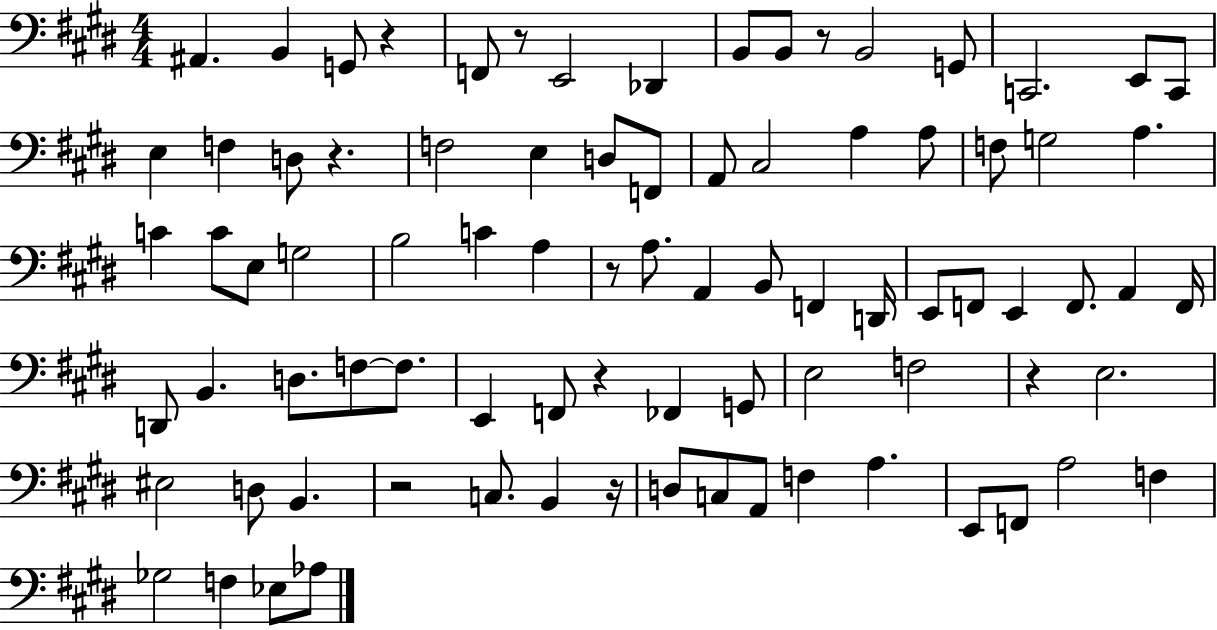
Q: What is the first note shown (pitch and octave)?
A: A#2